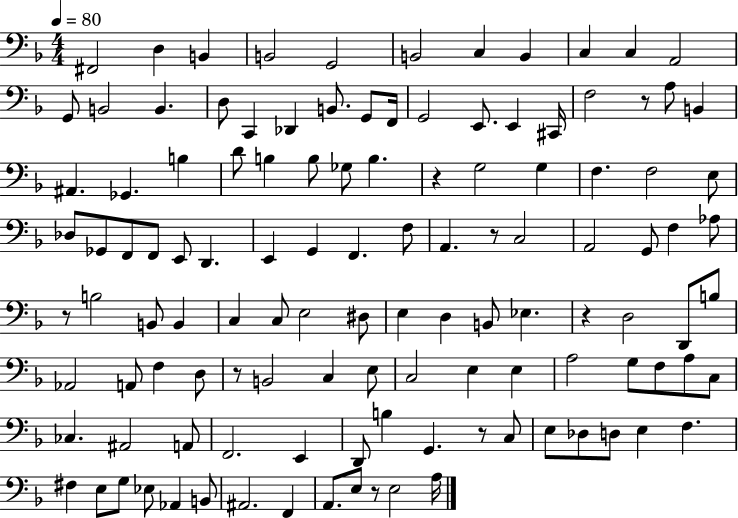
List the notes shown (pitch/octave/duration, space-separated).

F#2/h D3/q B2/q B2/h G2/h B2/h C3/q B2/q C3/q C3/q A2/h G2/e B2/h B2/q. D3/e C2/q Db2/q B2/e. G2/e F2/s G2/h E2/e. E2/q C#2/s F3/h R/e A3/e B2/q A#2/q. Gb2/q. B3/q D4/e B3/q B3/e Gb3/e B3/q. R/q G3/h G3/q F3/q. F3/h E3/e Db3/e Gb2/e F2/e F2/e E2/e D2/q. E2/q G2/q F2/q. F3/e A2/q. R/e C3/h A2/h G2/e F3/q Ab3/e R/e B3/h B2/e B2/q C3/q C3/e E3/h D#3/e E3/q D3/q B2/e Eb3/q. R/q D3/h D2/e B3/e Ab2/h A2/e F3/q D3/e R/e B2/h C3/q E3/e C3/h E3/q E3/q A3/h G3/e F3/e A3/e C3/e Cb3/q. A#2/h A2/e F2/h. E2/q D2/e B3/q G2/q. R/e C3/e E3/e Db3/e D3/e E3/q F3/q. F#3/q E3/e G3/e Eb3/e Ab2/q B2/e A#2/h. F2/q A2/e. E3/e R/e E3/h A3/s